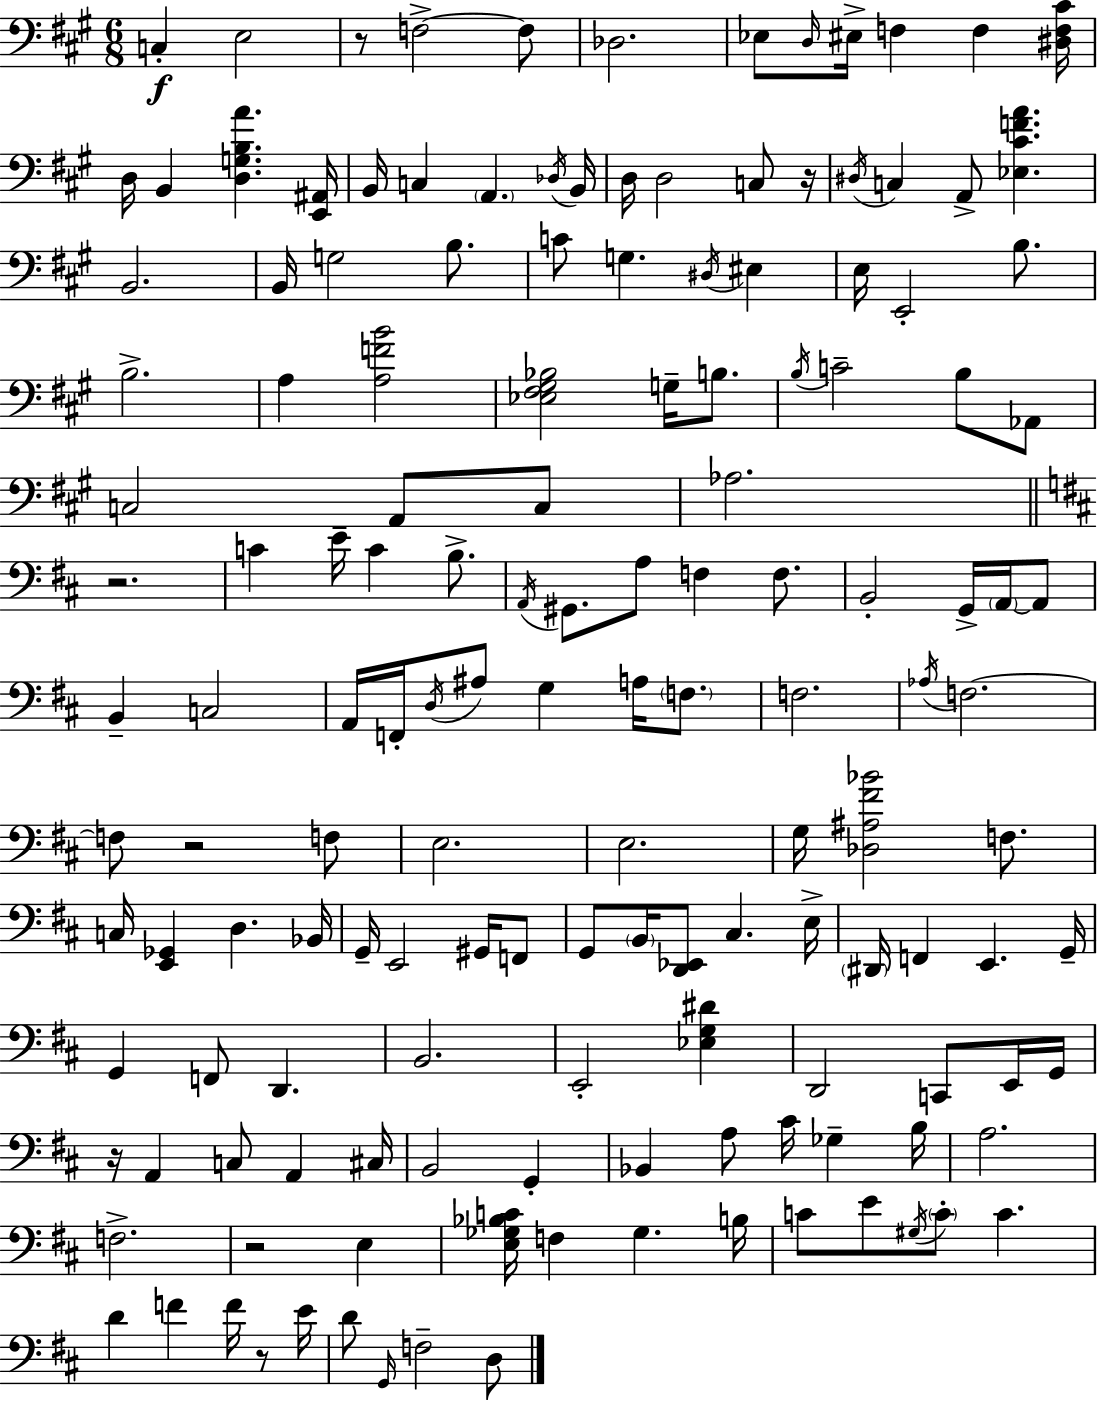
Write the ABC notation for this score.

X:1
T:
M:6/8
L:1/8
K:A clef=bass
!f!.=C,2 E,4 | z !accent!=F,4- =F, | _D,6 | _E, {D,/2} !accent!^E,/2 =F,2 =F,2 [^D,=F,C]/2 |
D,/2 B,,2 [D,=G,B,A]3 [E,,^A,,]/2 | B,,/2 =C,2 A,,3 {/_D,/2} B,,/2 | D,/2 D,4 =C, z/2 | {/^D,/2} =C,2 !accent!A,, [_E,^C=FA]3 |
B,,6 | B,,/2 =G,4 B,3/2 | =C =G,3 {/^D,/2} ^E,2 | E,/2 .E,,4 B,3/2 |
!accent!B,6 | A,2 [A,=FB]4 | [_E,F,G,_B,]4 !tenuto!=G,/2 =B,3/2 | {/B,/2} !tenuto!=C4 B, _A,, |
=C,4 A,, =C, | _A,6 ||
K:Bm clef=bass
z6 | =C2 !tenuto!E/2 =C2 !accent!B,3/2 | {/A,,/2} ^G,,3/2 A, =F,2 =F,3/2 | .B,,4 !accent!G,,/2 A,,/2- A,, |
!tenuto!B,,2 =C,4 | A,,/2 .=F,,/2 {/D,/2} ^A, G,2 =A,/2 =F,3/2 | =F,6 | {/_A,/2} =F,6- |
=F, z4 =F, | E,6 | E,6 | G,/2 [_D,^A,F_B]4 =F,3/2 |
=C,/2 [E,,_G,,]2 D,3 _B,,/2 | !tenuto!G,,/2 E,,4 ^G,,/2 =F,, | G,, B,,/2 [D,,_E,,] C,3 !accent!=E,/2 | ^D,,/2 =F,,2 E,,3 !tenuto!G,,/2 |
G,,2 =F,, D,,3 | B,,6 | .E,,4 [_E,G,^D]2 | D,,4 =C,, E,,/2 G,,/2 |
z/2 A,,2 =C, A,,2 ^C,/2 | B,,4 .G,,2 | _B,,2 A, C/2 !tenuto!_G,2 =B,/2 | A,6 |
!accent!=F,6 | z4 E,2 | [E,_G,_B,=C]/2 =F,2 _G,3 =B,/2 | =C E {/^G,/2} .=C =C3 |
D2 =F2 =F/2 z E/2 | D {G,,/2} !tenuto!=F,4 D, |]